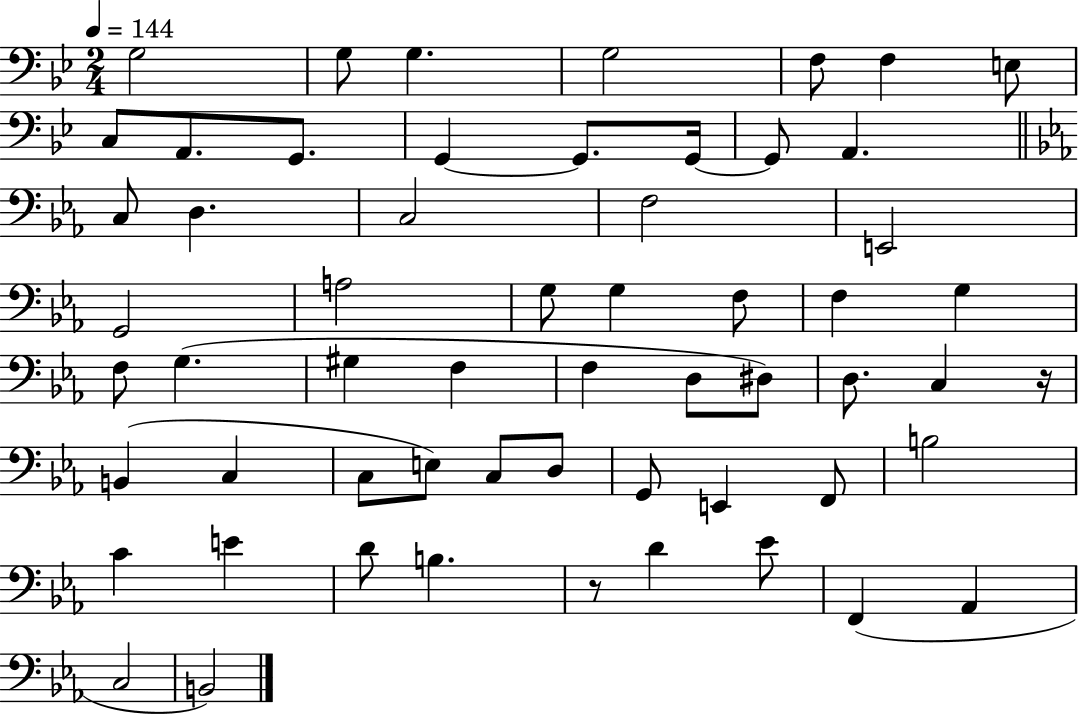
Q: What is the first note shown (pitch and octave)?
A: G3